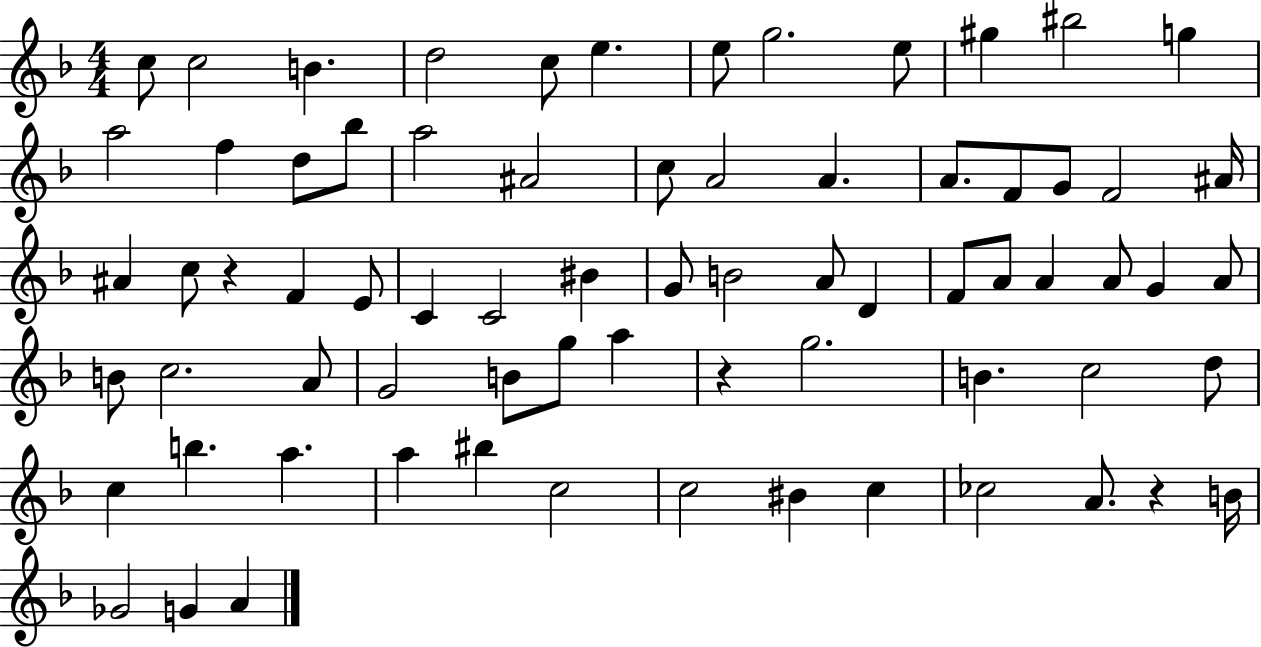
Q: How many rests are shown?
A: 3